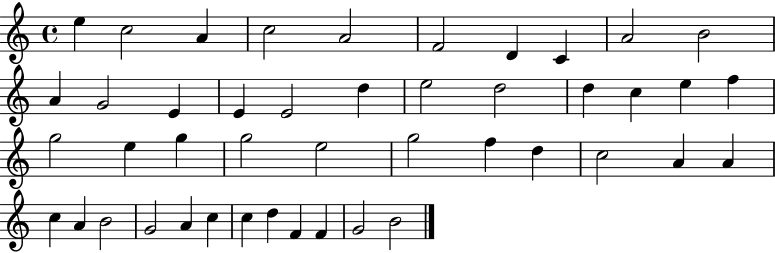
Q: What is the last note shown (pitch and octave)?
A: B4